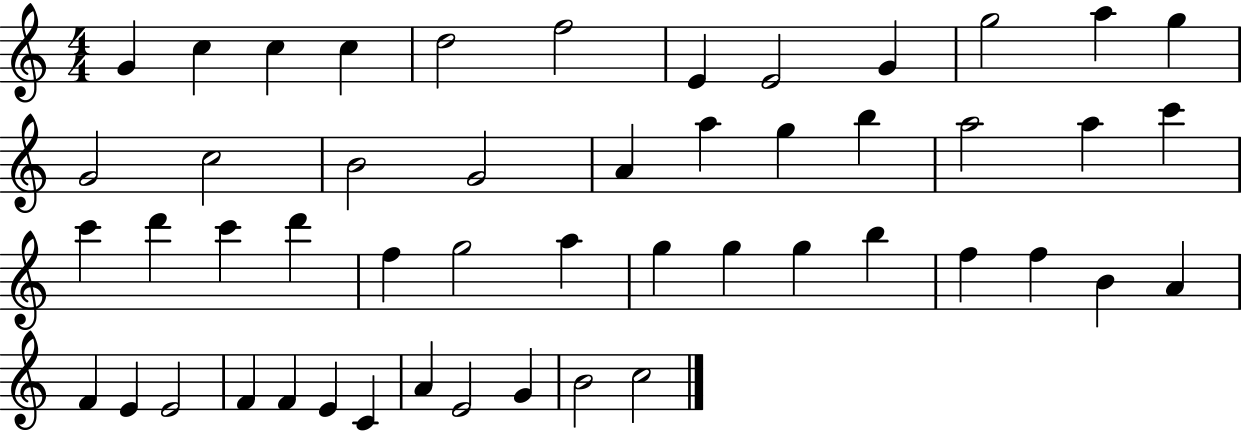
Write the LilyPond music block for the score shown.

{
  \clef treble
  \numericTimeSignature
  \time 4/4
  \key c \major
  g'4 c''4 c''4 c''4 | d''2 f''2 | e'4 e'2 g'4 | g''2 a''4 g''4 | \break g'2 c''2 | b'2 g'2 | a'4 a''4 g''4 b''4 | a''2 a''4 c'''4 | \break c'''4 d'''4 c'''4 d'''4 | f''4 g''2 a''4 | g''4 g''4 g''4 b''4 | f''4 f''4 b'4 a'4 | \break f'4 e'4 e'2 | f'4 f'4 e'4 c'4 | a'4 e'2 g'4 | b'2 c''2 | \break \bar "|."
}